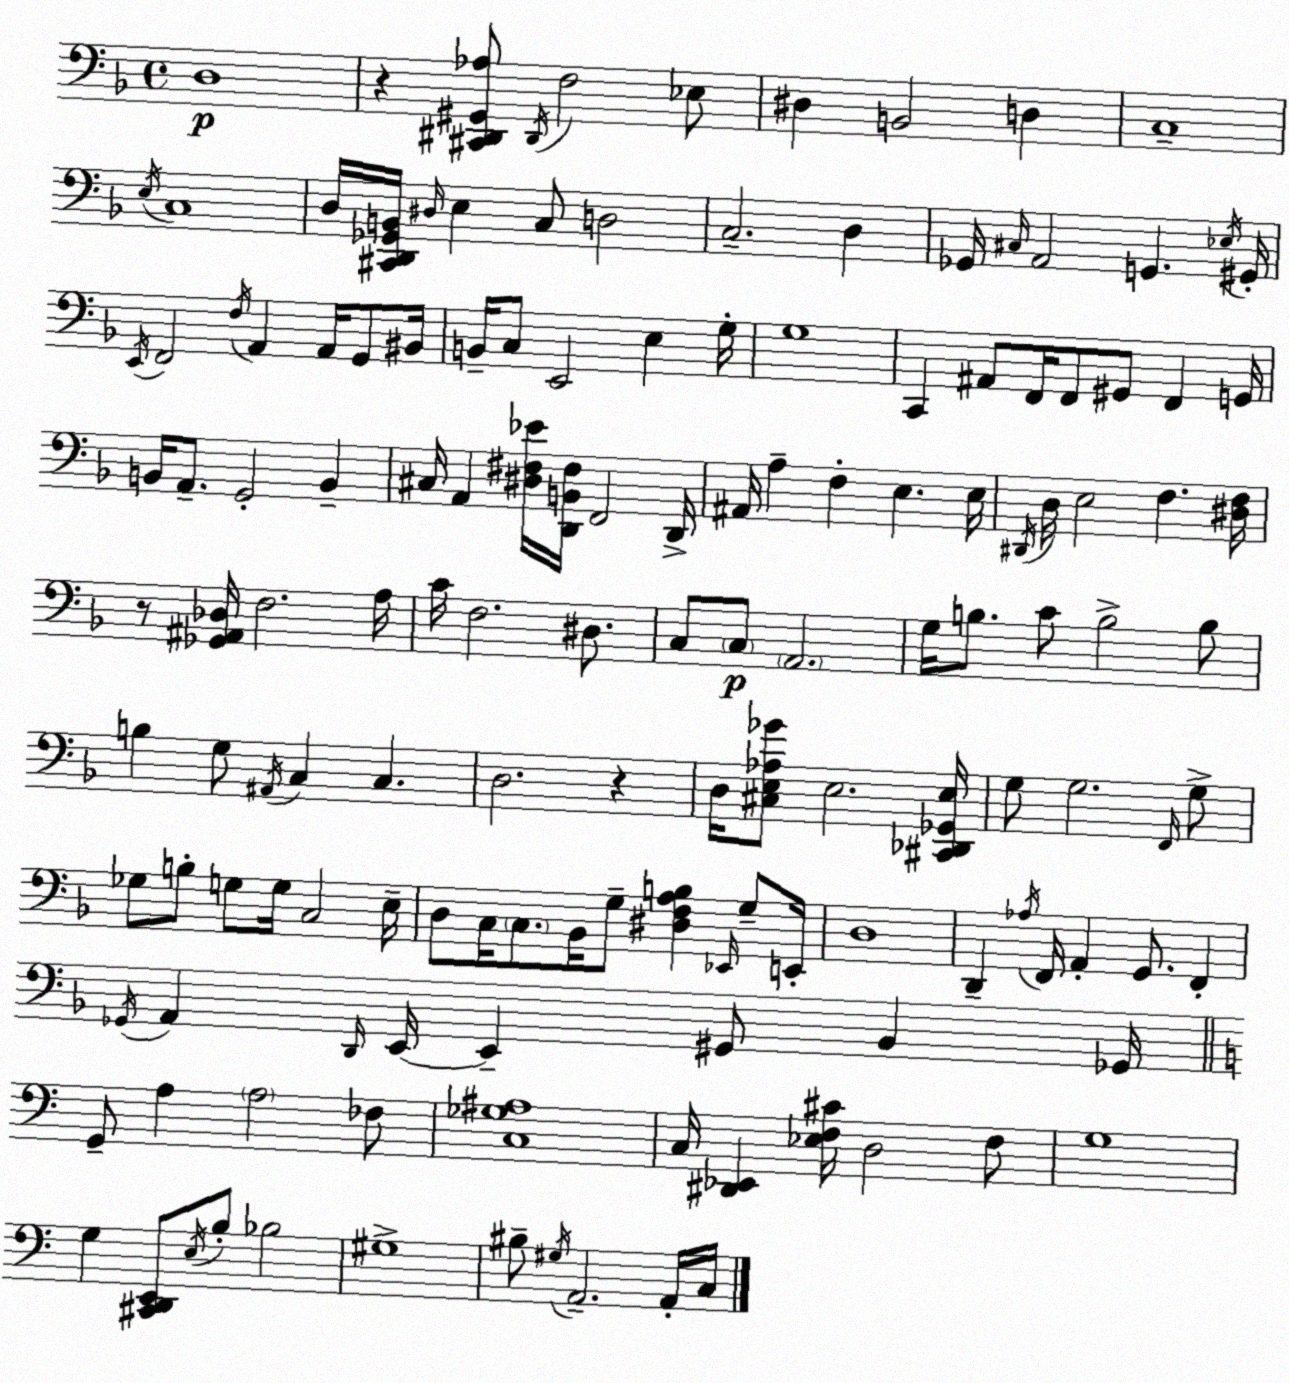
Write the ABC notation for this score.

X:1
T:
M:C
L:1/8
K:Dm clef=bass
!p!D,8 | z2 [^C,,^D,,^G,,_A,] {/^D,,/2} F,4 _E, | ^D,2 =B,,4 =D,2 | !tenuto!C,8 |
{/E,/2} C,8 | D,/2 [^C,,D,,_G,,=B,,]/2 {^D,/2} E,2 =C, =D,4 | !tenuto!C,6 D,2 | _G,,/2 {^C,/2} A,,4 =G,,3 {/_E,/2} .^G,,/2 |
{/E,,/2} F,,4 {/F,/2} A,,2 A,,/2 G,, ^B,,/2 | !tenuto!=B,,/2 C, E,,4 E,2 .G,/2 | G,8 | C,,2 ^A,, F,,/2 F,, ^G,, F,,2 =G,,/2 |
=B,,/2 !tenuto!A,,3/2 .G,,4 !tenuto!=B,,2 | ^C,/2 A,,2 [^D,^F,_E]/2 [=D,,=B,,^F,]/2 =F,,4 !accent!=D,,/2 | ^A,,/2 !tenuto!=A,2 .F,2 E,3 E,/2 | {/^D,,/2} =D,/2 E,4 F,3 [^D,F,]/2 |
z [_G,,^A,,_D,]/2 F,6 =A,/2 | C/2 F,6 ^D,3/2 | C, !p!C, A,,6 | G,/2 =B,3/2 C !accent!=B,4 =B, |
=B,2 G, {/^A,,/2} C,2 C,3 | D,6 z2 | D,/2 [^C,E,_A,_G] E,6 [^C,,_D,,_G,,E,]/2 | G, G,6 {F,,/2} !accent!G, |
_G, .=B, =G, =G,/2 C,4 !tenuto!E,/2 | D, C,/2 C,3/2 B,,/2 !tenuto!G, [^D,F,A,=B,]2 {_E,,/2} !tenuto!G, .=E,,/2 | D,8 | !tenuto!D,,2 {/_A,/2} F,,/2 .=A,,2 G,,3/2 .F,,2 |
{/_G,,/2} A,,2 {D,,/2} E,,/2- !tenuto!E,,2 ^G,, B,,2 _G,,/2 ||
K:C clef=bass
!tenuto!G,, A,2 A,4 _F, | [C,_G,^A,]8 | C,/2 [^D,,_E,,]2 [_E,F,^C]/2 =D,4 F, | G,8 |
G,2 [^C,,D,,E,,] {/E,/2} .B, _B,4 | !accent!^G,8 | !tenuto!^B, {/^G,/2} !tenuto!A,,6 .A,,/2 C,/2 |]